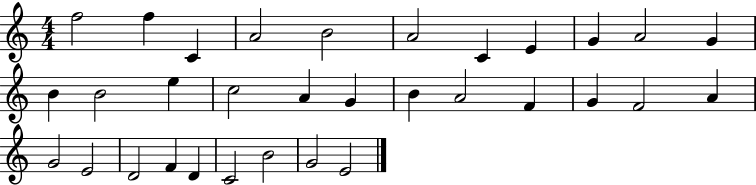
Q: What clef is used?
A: treble